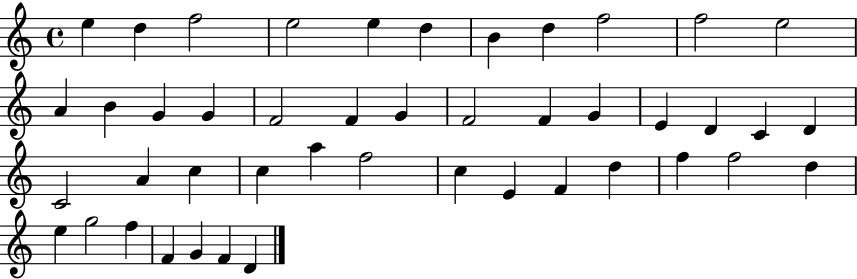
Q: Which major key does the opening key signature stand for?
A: C major